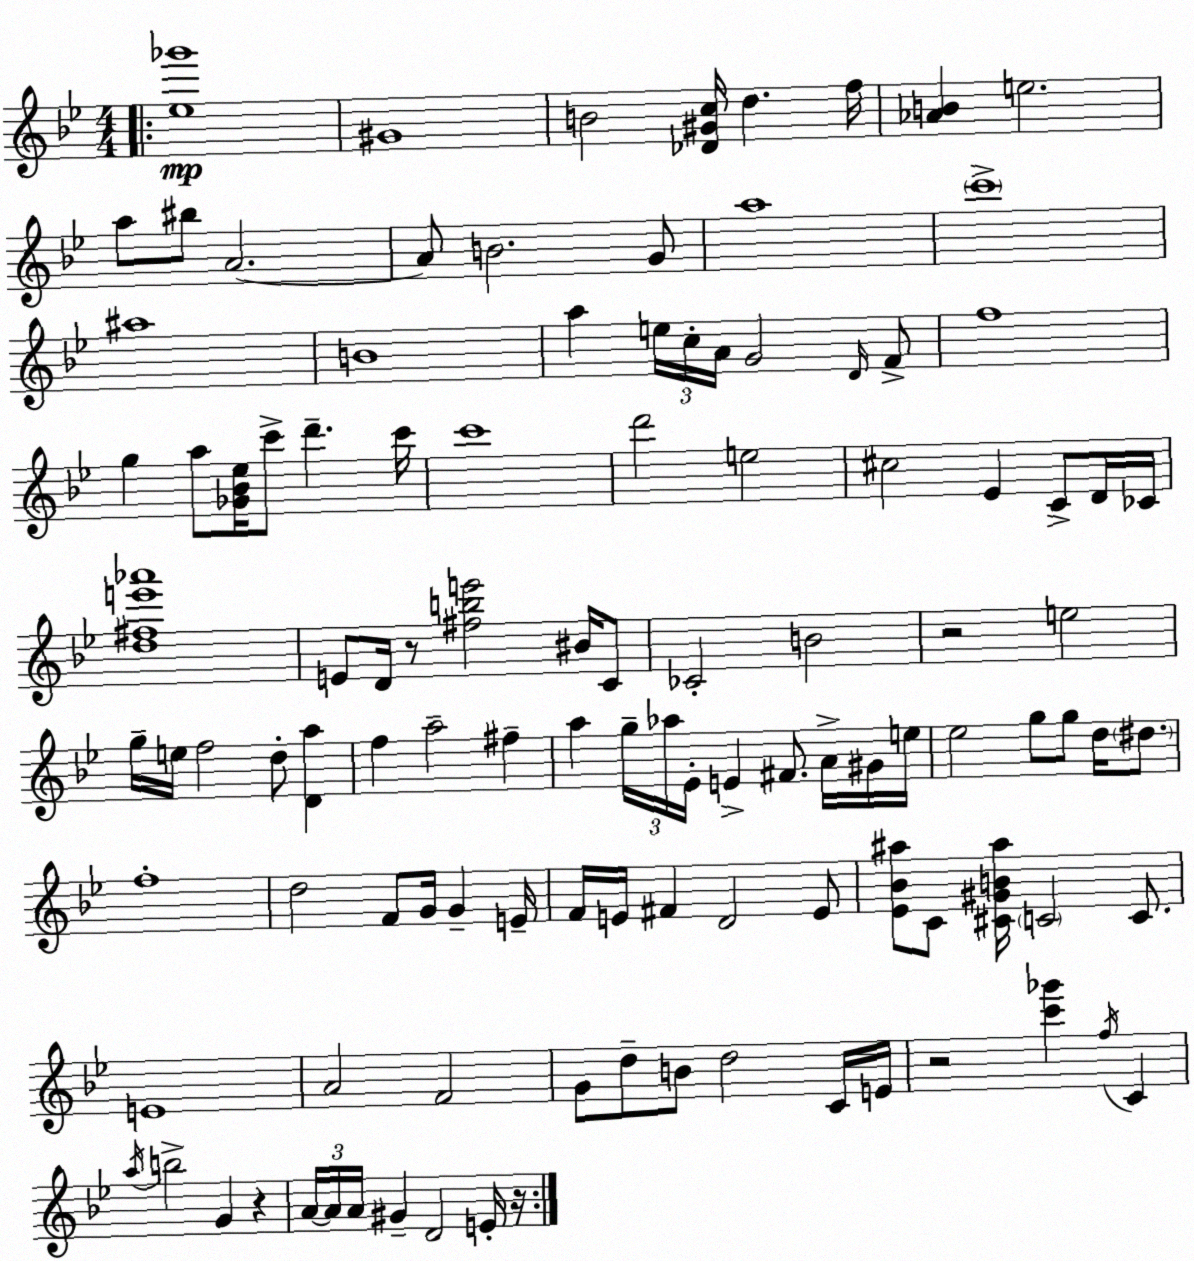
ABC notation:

X:1
T:
M:4/4
L:1/8
K:Bb
|: !mp![e_g']8 | ^G8 | =B4 [_D^Gc]/2 =d3 f/2 | [_A=B]2 =e6 |
a ^b A6- | A =B6 G | a8 | !accent!c'8 |
^a8 | =B8 | a2 (3=e/2 .c/2 A/2 G4 {D/2} !accent!F | f8 |
g2 a [_GBe]/2 !accent!c' !tenuto!d'3 c'/2 | c'8 | d'4 =e4 | ^c4 E2 !accent!=C D/2 _C/2 |
[d^f=e'_a']8 | =E D/2 z [^f=b=e']4 ^B/2 C | ._C4 =B4 | z4 =e4 |
!tenuto!g/2 =e/2 f4 .d [Da]2 | f2 !tenuto!a4 !tenuto!^f2 | a2 (3!tenuto!g/2 _a/2 .E/2 !accent!=E2 ^F3/2 !accent!=A/2 ^G/2 =e/2 | e4 g g d/2 ^d3/2 |
.f8 | d4 F G/2 !tenuto!G2 !tenuto!=E/2 | F/2 =E/2 ^F2 D4 =E | [EB^a] C [^C^G=B^a]/2 =C4 =C3/2 |
=E8 | A4 F4 | G !tenuto!d =B d4 C/2 =E/2 | z4 [c'_g']2 {/f/2} C2 |
{/a/2} !accent!=b4 G2 z2 | (3A/2- A/2 A/2 !tenuto!^G2 D4 .=E/2 z/2 :|